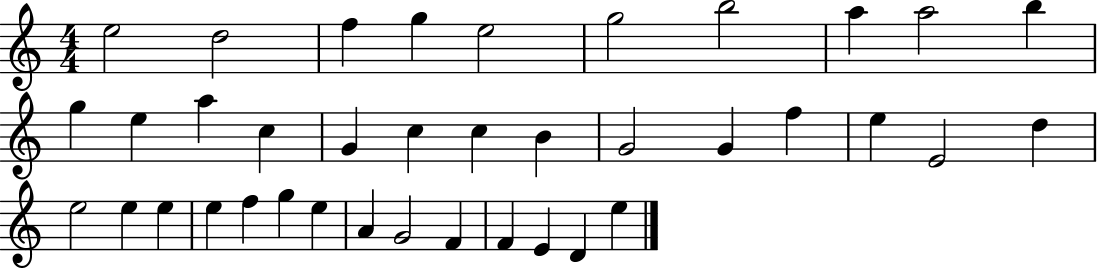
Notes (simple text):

E5/h D5/h F5/q G5/q E5/h G5/h B5/h A5/q A5/h B5/q G5/q E5/q A5/q C5/q G4/q C5/q C5/q B4/q G4/h G4/q F5/q E5/q E4/h D5/q E5/h E5/q E5/q E5/q F5/q G5/q E5/q A4/q G4/h F4/q F4/q E4/q D4/q E5/q